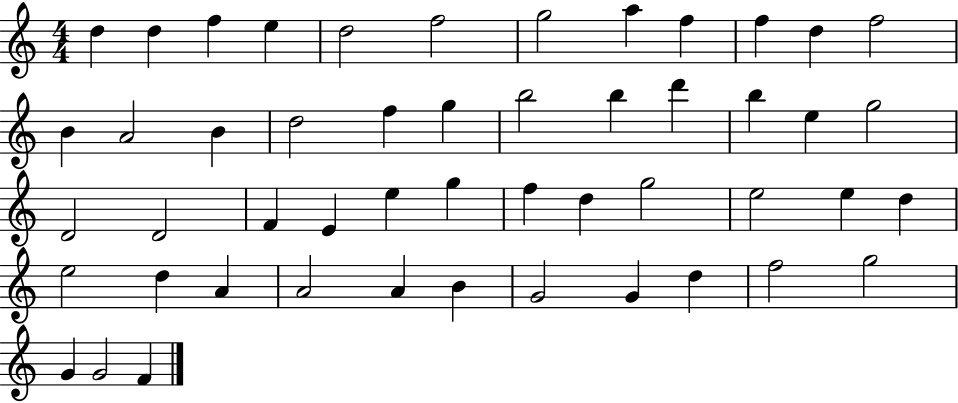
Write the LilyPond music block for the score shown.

{
  \clef treble
  \numericTimeSignature
  \time 4/4
  \key c \major
  d''4 d''4 f''4 e''4 | d''2 f''2 | g''2 a''4 f''4 | f''4 d''4 f''2 | \break b'4 a'2 b'4 | d''2 f''4 g''4 | b''2 b''4 d'''4 | b''4 e''4 g''2 | \break d'2 d'2 | f'4 e'4 e''4 g''4 | f''4 d''4 g''2 | e''2 e''4 d''4 | \break e''2 d''4 a'4 | a'2 a'4 b'4 | g'2 g'4 d''4 | f''2 g''2 | \break g'4 g'2 f'4 | \bar "|."
}